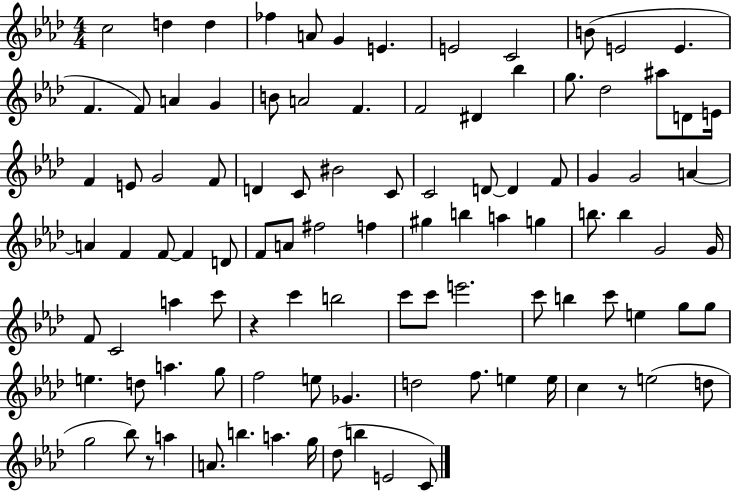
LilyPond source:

{
  \clef treble
  \numericTimeSignature
  \time 4/4
  \key aes \major
  c''2 d''4 d''4 | fes''4 a'8 g'4 e'4. | e'2 c'2 | b'8( e'2 e'4. | \break f'4. f'8) a'4 g'4 | b'8 a'2 f'4. | f'2 dis'4 bes''4 | g''8. des''2 ais''8 d'8 e'16 | \break f'4 e'8 g'2 f'8 | d'4 c'8 bis'2 c'8 | c'2 d'8~ d'4 f'8 | g'4 g'2 a'4~ | \break a'4 f'4 f'8~ f'4 d'8 | f'8 a'8 fis''2 f''4 | gis''4 b''4 a''4 g''4 | b''8. b''4 g'2 g'16 | \break f'8 c'2 a''4 c'''8 | r4 c'''4 b''2 | c'''8 c'''8 e'''2. | c'''8 b''4 c'''8 e''4 g''8 g''8 | \break e''4. d''8 a''4. g''8 | f''2 e''8 ges'4. | d''2 f''8. e''4 e''16 | c''4 r8 e''2( d''8 | \break g''2 bes''8) r8 a''4 | a'8. b''4. a''4. g''16 | des''8( b''4 e'2 c'8) | \bar "|."
}